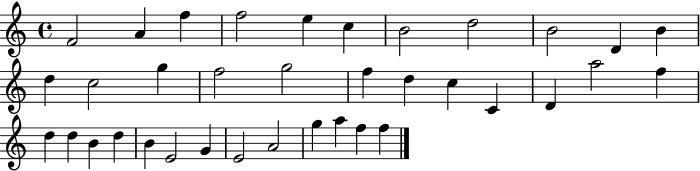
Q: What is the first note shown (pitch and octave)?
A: F4